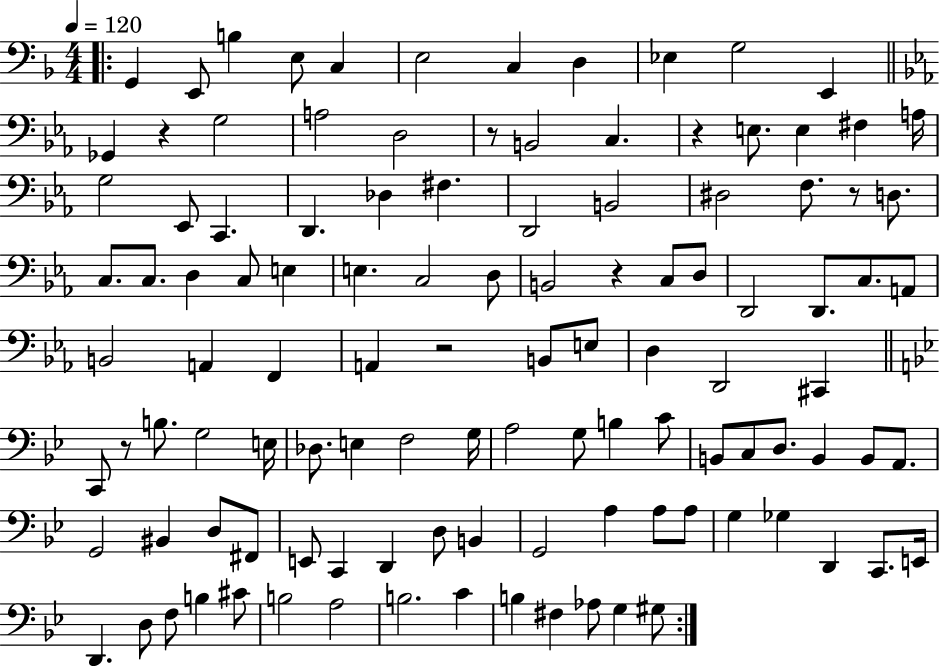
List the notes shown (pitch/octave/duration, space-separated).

G2/q E2/e B3/q E3/e C3/q E3/h C3/q D3/q Eb3/q G3/h E2/q Gb2/q R/q G3/h A3/h D3/h R/e B2/h C3/q. R/q E3/e. E3/q F#3/q A3/s G3/h Eb2/e C2/q. D2/q. Db3/q F#3/q. D2/h B2/h D#3/h F3/e. R/e D3/e. C3/e. C3/e. D3/q C3/e E3/q E3/q. C3/h D3/e B2/h R/q C3/e D3/e D2/h D2/e. C3/e. A2/e B2/h A2/q F2/q A2/q R/h B2/e E3/e D3/q D2/h C#2/q C2/e R/e B3/e. G3/h E3/s Db3/e. E3/q F3/h G3/s A3/h G3/e B3/q C4/e B2/e C3/e D3/e. B2/q B2/e A2/e. G2/h B#2/q D3/e F#2/e E2/e C2/q D2/q D3/e B2/q G2/h A3/q A3/e A3/e G3/q Gb3/q D2/q C2/e. E2/s D2/q. D3/e F3/e B3/q C#4/e B3/h A3/h B3/h. C4/q B3/q F#3/q Ab3/e G3/q G#3/e